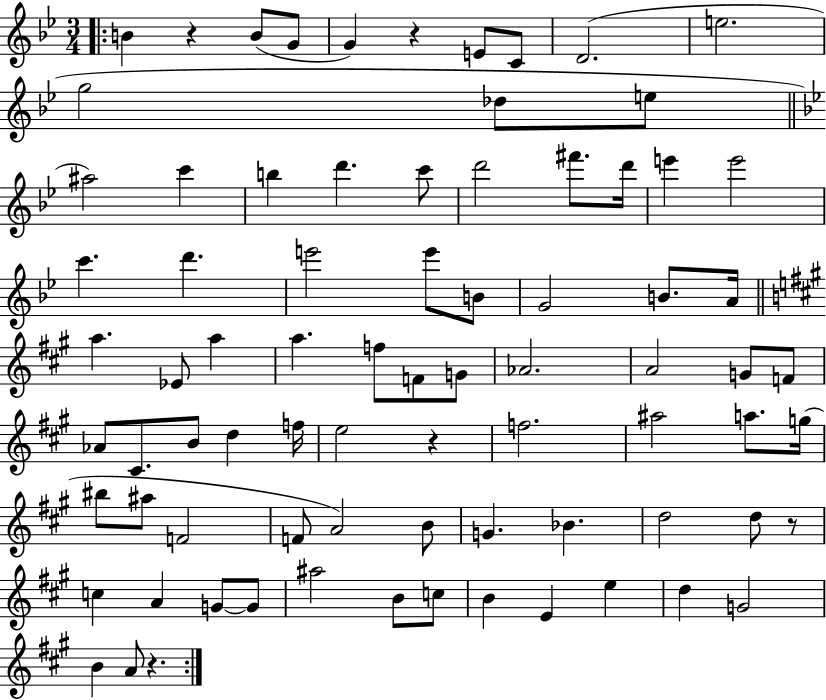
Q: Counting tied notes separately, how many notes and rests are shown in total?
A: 79